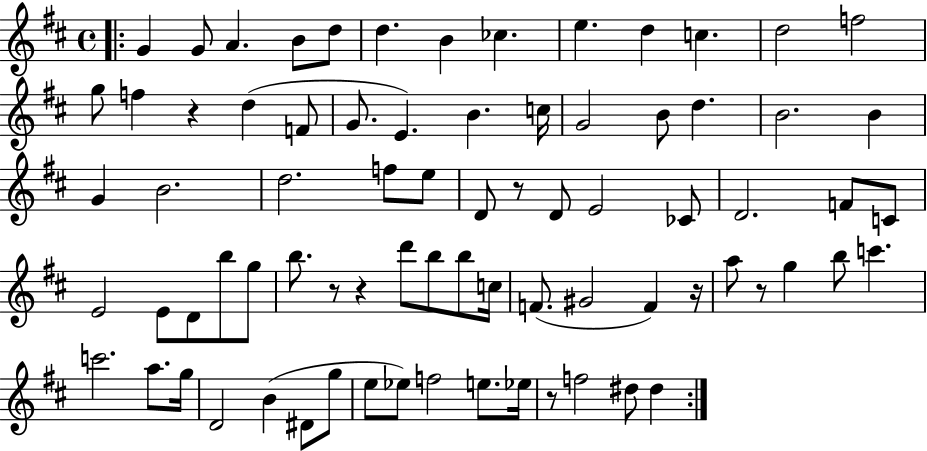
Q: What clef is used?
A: treble